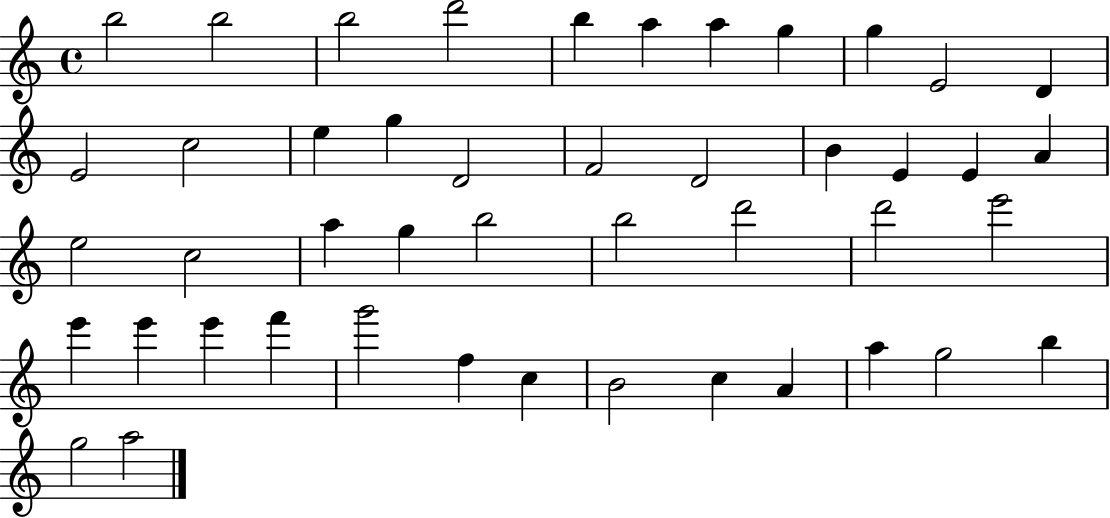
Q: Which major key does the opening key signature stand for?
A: C major